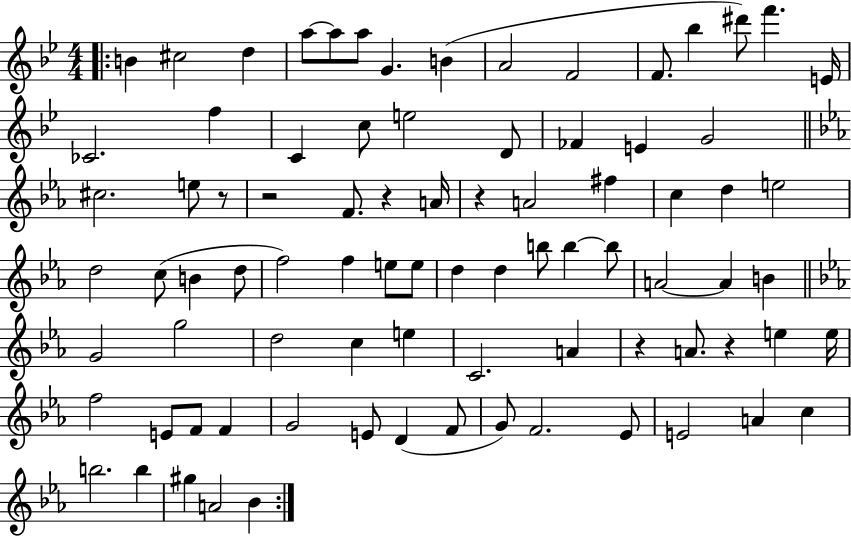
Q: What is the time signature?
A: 4/4